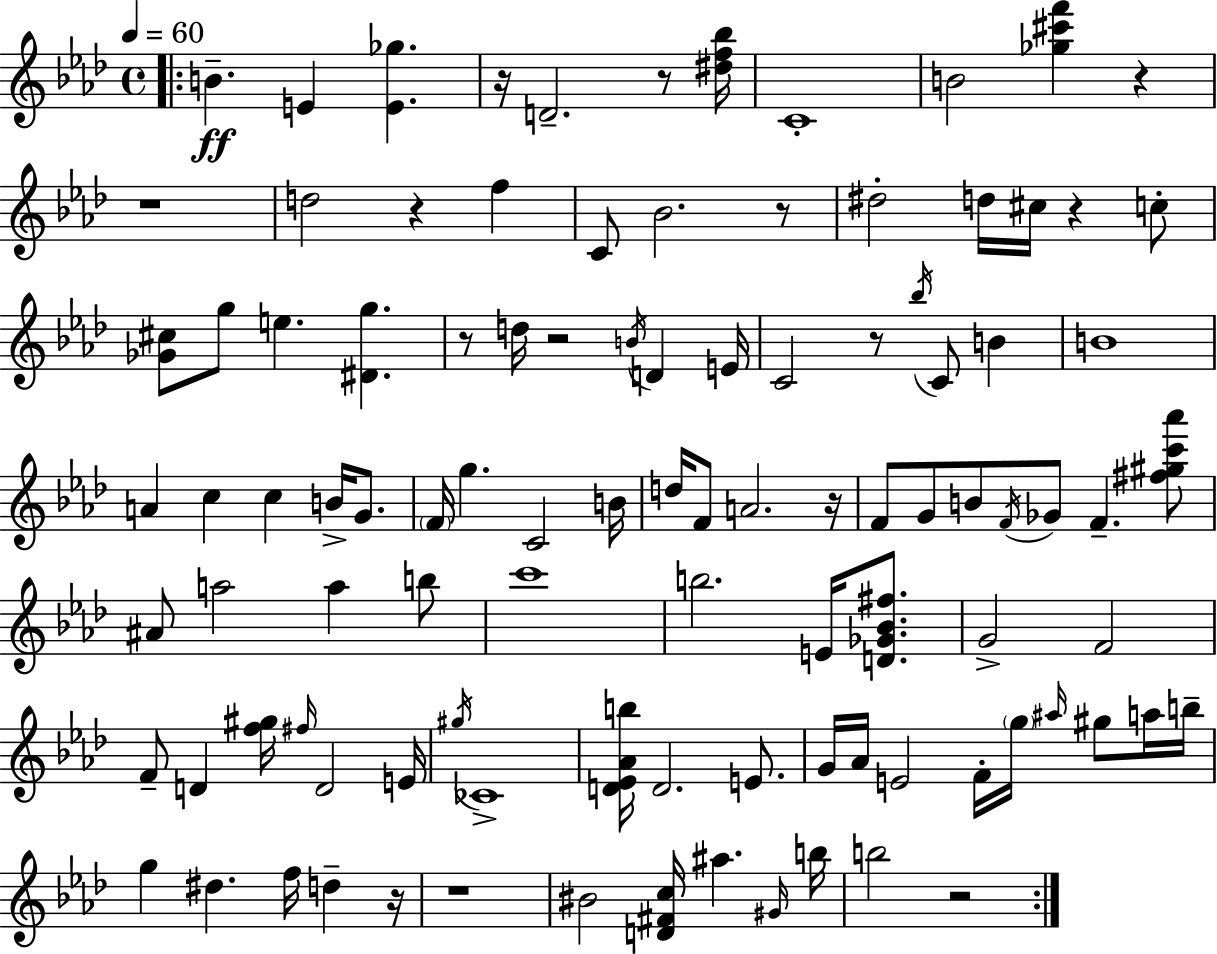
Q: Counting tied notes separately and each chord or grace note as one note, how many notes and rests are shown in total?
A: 102